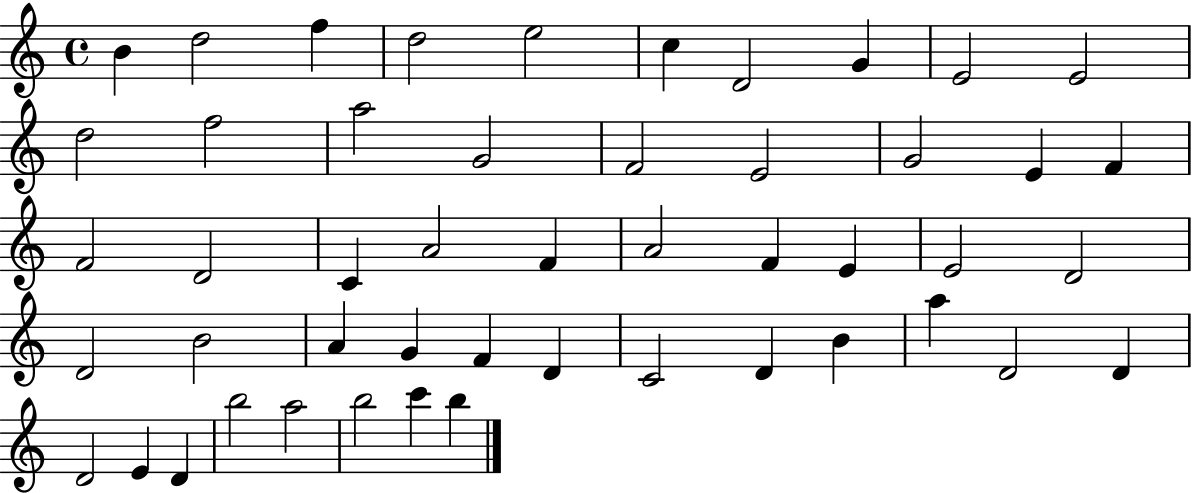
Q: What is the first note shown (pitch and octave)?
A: B4